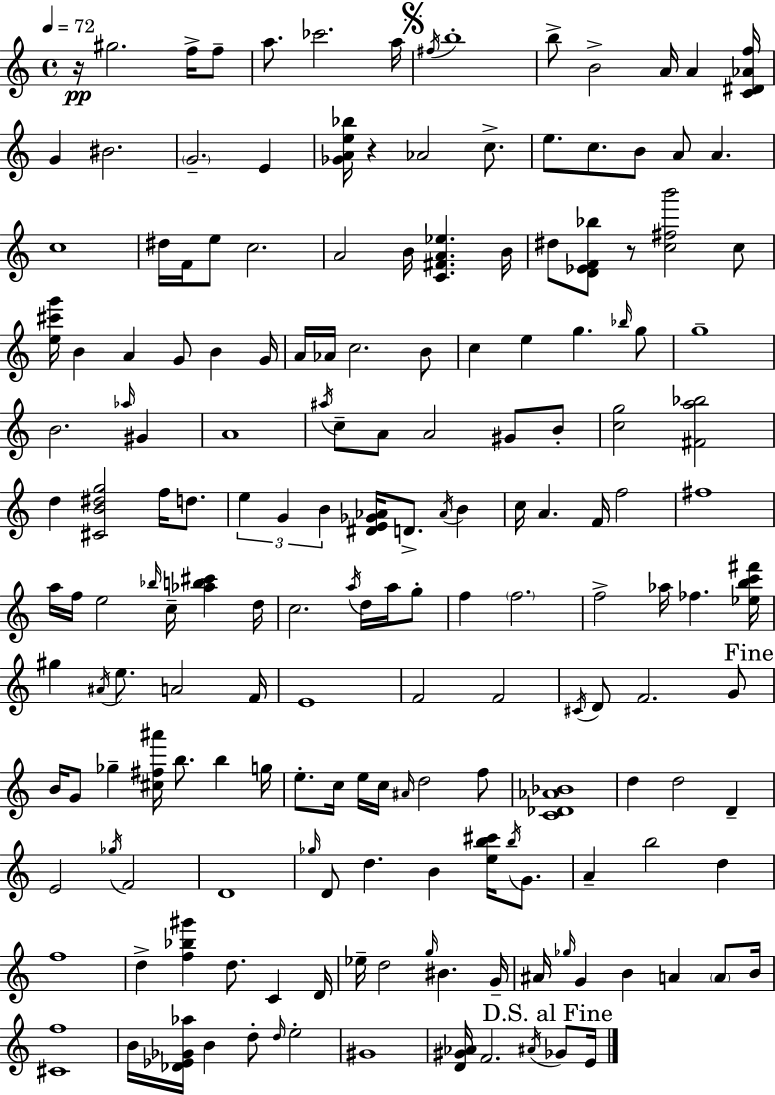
X:1
T:
M:C
L:1/8
Q:1/4=72
K:Am
!pp!z/2 ^g6 !accent!f/2 !tenuto!f | a3/2 _c'6 a/2 !segno!| {/^f/2} .b8 | !accent!b !accent!B4 A/2 A2 [C^D_Af]/2 |
G2 ^B6 | !tenuto!G6 E2 | [_GAe_b]/2 z2 _A4 !accent!c3/2 | e3/2 c3/2 B A A3 |
c8 | ^d/2 F/2 e c6 | A4 B/2 [C^FA_e]3 B/2 | ^d [=D_EF_b] z [c^f=b']4 c |
[e^c'g']/2 B2 A2 G B2 G/2 | A/2 _A/2 c6 B | c2 e2 g3 {_b/2} g | !tenuto!g8 |
B6 {_a/2} ^G2 | A8 | {/^a/2} !tenuto!c =A =A4 ^G .B | [cg]4 [^Fa_b]4 |
d2 [^CB^dg]4 f/2 =d3/2 | (3e2 G2 B2 [^DE_G_A]/2 !accent!=D3/2 {/_A/2} B2 | c/2 A3 F/2 f4 | ^f8 |
a/2 f/2 e4 {_b/2} !tenuto!c/2 [_a=b^c']2 d/2 | c6 {/a/2} d/2 a/2 .g | f2 f6 | !accent!f4 _a/2 _f3 [_ebc'^f']/2 |
^g2 {/^A/2} e3/2 =A4 F/2 | E8 | F4 F4 | {/^C/2} D F6 G "^Fine"|
B/2 G !tenuto!_g2 [^c^f^a']/2 b3/2 b2 =g/2 | .e3/2 c/2 e/2 c/2 {^A/2} d4 f | [C_D_A_B]8 | d2 d4 !tenuto!D2 |
E4 {/_g/2} F4 | D8 | {_g/2} D d3 B2 [eb^c']/2 {/b/2} =G3/2 | !tenuto!A2 b4 d2 |
f8 | !accent!d2 [f_b^g']2 d3/2 C2 D/2 | !tenuto!_e/2 d4 {g/2} ^B3 !tenuto!G/2 | ^A/2 {_g/2} =G2 B2 =A2 =A B/2 |
[^Cf]8 | B/2 [_D_E_G_a]/2 B2 .=d {=d/2} .=e4 | ^G8 | [D^G_A]/2 F6 {/^A/2} _G E/2 "^D.S. al Fine"|]